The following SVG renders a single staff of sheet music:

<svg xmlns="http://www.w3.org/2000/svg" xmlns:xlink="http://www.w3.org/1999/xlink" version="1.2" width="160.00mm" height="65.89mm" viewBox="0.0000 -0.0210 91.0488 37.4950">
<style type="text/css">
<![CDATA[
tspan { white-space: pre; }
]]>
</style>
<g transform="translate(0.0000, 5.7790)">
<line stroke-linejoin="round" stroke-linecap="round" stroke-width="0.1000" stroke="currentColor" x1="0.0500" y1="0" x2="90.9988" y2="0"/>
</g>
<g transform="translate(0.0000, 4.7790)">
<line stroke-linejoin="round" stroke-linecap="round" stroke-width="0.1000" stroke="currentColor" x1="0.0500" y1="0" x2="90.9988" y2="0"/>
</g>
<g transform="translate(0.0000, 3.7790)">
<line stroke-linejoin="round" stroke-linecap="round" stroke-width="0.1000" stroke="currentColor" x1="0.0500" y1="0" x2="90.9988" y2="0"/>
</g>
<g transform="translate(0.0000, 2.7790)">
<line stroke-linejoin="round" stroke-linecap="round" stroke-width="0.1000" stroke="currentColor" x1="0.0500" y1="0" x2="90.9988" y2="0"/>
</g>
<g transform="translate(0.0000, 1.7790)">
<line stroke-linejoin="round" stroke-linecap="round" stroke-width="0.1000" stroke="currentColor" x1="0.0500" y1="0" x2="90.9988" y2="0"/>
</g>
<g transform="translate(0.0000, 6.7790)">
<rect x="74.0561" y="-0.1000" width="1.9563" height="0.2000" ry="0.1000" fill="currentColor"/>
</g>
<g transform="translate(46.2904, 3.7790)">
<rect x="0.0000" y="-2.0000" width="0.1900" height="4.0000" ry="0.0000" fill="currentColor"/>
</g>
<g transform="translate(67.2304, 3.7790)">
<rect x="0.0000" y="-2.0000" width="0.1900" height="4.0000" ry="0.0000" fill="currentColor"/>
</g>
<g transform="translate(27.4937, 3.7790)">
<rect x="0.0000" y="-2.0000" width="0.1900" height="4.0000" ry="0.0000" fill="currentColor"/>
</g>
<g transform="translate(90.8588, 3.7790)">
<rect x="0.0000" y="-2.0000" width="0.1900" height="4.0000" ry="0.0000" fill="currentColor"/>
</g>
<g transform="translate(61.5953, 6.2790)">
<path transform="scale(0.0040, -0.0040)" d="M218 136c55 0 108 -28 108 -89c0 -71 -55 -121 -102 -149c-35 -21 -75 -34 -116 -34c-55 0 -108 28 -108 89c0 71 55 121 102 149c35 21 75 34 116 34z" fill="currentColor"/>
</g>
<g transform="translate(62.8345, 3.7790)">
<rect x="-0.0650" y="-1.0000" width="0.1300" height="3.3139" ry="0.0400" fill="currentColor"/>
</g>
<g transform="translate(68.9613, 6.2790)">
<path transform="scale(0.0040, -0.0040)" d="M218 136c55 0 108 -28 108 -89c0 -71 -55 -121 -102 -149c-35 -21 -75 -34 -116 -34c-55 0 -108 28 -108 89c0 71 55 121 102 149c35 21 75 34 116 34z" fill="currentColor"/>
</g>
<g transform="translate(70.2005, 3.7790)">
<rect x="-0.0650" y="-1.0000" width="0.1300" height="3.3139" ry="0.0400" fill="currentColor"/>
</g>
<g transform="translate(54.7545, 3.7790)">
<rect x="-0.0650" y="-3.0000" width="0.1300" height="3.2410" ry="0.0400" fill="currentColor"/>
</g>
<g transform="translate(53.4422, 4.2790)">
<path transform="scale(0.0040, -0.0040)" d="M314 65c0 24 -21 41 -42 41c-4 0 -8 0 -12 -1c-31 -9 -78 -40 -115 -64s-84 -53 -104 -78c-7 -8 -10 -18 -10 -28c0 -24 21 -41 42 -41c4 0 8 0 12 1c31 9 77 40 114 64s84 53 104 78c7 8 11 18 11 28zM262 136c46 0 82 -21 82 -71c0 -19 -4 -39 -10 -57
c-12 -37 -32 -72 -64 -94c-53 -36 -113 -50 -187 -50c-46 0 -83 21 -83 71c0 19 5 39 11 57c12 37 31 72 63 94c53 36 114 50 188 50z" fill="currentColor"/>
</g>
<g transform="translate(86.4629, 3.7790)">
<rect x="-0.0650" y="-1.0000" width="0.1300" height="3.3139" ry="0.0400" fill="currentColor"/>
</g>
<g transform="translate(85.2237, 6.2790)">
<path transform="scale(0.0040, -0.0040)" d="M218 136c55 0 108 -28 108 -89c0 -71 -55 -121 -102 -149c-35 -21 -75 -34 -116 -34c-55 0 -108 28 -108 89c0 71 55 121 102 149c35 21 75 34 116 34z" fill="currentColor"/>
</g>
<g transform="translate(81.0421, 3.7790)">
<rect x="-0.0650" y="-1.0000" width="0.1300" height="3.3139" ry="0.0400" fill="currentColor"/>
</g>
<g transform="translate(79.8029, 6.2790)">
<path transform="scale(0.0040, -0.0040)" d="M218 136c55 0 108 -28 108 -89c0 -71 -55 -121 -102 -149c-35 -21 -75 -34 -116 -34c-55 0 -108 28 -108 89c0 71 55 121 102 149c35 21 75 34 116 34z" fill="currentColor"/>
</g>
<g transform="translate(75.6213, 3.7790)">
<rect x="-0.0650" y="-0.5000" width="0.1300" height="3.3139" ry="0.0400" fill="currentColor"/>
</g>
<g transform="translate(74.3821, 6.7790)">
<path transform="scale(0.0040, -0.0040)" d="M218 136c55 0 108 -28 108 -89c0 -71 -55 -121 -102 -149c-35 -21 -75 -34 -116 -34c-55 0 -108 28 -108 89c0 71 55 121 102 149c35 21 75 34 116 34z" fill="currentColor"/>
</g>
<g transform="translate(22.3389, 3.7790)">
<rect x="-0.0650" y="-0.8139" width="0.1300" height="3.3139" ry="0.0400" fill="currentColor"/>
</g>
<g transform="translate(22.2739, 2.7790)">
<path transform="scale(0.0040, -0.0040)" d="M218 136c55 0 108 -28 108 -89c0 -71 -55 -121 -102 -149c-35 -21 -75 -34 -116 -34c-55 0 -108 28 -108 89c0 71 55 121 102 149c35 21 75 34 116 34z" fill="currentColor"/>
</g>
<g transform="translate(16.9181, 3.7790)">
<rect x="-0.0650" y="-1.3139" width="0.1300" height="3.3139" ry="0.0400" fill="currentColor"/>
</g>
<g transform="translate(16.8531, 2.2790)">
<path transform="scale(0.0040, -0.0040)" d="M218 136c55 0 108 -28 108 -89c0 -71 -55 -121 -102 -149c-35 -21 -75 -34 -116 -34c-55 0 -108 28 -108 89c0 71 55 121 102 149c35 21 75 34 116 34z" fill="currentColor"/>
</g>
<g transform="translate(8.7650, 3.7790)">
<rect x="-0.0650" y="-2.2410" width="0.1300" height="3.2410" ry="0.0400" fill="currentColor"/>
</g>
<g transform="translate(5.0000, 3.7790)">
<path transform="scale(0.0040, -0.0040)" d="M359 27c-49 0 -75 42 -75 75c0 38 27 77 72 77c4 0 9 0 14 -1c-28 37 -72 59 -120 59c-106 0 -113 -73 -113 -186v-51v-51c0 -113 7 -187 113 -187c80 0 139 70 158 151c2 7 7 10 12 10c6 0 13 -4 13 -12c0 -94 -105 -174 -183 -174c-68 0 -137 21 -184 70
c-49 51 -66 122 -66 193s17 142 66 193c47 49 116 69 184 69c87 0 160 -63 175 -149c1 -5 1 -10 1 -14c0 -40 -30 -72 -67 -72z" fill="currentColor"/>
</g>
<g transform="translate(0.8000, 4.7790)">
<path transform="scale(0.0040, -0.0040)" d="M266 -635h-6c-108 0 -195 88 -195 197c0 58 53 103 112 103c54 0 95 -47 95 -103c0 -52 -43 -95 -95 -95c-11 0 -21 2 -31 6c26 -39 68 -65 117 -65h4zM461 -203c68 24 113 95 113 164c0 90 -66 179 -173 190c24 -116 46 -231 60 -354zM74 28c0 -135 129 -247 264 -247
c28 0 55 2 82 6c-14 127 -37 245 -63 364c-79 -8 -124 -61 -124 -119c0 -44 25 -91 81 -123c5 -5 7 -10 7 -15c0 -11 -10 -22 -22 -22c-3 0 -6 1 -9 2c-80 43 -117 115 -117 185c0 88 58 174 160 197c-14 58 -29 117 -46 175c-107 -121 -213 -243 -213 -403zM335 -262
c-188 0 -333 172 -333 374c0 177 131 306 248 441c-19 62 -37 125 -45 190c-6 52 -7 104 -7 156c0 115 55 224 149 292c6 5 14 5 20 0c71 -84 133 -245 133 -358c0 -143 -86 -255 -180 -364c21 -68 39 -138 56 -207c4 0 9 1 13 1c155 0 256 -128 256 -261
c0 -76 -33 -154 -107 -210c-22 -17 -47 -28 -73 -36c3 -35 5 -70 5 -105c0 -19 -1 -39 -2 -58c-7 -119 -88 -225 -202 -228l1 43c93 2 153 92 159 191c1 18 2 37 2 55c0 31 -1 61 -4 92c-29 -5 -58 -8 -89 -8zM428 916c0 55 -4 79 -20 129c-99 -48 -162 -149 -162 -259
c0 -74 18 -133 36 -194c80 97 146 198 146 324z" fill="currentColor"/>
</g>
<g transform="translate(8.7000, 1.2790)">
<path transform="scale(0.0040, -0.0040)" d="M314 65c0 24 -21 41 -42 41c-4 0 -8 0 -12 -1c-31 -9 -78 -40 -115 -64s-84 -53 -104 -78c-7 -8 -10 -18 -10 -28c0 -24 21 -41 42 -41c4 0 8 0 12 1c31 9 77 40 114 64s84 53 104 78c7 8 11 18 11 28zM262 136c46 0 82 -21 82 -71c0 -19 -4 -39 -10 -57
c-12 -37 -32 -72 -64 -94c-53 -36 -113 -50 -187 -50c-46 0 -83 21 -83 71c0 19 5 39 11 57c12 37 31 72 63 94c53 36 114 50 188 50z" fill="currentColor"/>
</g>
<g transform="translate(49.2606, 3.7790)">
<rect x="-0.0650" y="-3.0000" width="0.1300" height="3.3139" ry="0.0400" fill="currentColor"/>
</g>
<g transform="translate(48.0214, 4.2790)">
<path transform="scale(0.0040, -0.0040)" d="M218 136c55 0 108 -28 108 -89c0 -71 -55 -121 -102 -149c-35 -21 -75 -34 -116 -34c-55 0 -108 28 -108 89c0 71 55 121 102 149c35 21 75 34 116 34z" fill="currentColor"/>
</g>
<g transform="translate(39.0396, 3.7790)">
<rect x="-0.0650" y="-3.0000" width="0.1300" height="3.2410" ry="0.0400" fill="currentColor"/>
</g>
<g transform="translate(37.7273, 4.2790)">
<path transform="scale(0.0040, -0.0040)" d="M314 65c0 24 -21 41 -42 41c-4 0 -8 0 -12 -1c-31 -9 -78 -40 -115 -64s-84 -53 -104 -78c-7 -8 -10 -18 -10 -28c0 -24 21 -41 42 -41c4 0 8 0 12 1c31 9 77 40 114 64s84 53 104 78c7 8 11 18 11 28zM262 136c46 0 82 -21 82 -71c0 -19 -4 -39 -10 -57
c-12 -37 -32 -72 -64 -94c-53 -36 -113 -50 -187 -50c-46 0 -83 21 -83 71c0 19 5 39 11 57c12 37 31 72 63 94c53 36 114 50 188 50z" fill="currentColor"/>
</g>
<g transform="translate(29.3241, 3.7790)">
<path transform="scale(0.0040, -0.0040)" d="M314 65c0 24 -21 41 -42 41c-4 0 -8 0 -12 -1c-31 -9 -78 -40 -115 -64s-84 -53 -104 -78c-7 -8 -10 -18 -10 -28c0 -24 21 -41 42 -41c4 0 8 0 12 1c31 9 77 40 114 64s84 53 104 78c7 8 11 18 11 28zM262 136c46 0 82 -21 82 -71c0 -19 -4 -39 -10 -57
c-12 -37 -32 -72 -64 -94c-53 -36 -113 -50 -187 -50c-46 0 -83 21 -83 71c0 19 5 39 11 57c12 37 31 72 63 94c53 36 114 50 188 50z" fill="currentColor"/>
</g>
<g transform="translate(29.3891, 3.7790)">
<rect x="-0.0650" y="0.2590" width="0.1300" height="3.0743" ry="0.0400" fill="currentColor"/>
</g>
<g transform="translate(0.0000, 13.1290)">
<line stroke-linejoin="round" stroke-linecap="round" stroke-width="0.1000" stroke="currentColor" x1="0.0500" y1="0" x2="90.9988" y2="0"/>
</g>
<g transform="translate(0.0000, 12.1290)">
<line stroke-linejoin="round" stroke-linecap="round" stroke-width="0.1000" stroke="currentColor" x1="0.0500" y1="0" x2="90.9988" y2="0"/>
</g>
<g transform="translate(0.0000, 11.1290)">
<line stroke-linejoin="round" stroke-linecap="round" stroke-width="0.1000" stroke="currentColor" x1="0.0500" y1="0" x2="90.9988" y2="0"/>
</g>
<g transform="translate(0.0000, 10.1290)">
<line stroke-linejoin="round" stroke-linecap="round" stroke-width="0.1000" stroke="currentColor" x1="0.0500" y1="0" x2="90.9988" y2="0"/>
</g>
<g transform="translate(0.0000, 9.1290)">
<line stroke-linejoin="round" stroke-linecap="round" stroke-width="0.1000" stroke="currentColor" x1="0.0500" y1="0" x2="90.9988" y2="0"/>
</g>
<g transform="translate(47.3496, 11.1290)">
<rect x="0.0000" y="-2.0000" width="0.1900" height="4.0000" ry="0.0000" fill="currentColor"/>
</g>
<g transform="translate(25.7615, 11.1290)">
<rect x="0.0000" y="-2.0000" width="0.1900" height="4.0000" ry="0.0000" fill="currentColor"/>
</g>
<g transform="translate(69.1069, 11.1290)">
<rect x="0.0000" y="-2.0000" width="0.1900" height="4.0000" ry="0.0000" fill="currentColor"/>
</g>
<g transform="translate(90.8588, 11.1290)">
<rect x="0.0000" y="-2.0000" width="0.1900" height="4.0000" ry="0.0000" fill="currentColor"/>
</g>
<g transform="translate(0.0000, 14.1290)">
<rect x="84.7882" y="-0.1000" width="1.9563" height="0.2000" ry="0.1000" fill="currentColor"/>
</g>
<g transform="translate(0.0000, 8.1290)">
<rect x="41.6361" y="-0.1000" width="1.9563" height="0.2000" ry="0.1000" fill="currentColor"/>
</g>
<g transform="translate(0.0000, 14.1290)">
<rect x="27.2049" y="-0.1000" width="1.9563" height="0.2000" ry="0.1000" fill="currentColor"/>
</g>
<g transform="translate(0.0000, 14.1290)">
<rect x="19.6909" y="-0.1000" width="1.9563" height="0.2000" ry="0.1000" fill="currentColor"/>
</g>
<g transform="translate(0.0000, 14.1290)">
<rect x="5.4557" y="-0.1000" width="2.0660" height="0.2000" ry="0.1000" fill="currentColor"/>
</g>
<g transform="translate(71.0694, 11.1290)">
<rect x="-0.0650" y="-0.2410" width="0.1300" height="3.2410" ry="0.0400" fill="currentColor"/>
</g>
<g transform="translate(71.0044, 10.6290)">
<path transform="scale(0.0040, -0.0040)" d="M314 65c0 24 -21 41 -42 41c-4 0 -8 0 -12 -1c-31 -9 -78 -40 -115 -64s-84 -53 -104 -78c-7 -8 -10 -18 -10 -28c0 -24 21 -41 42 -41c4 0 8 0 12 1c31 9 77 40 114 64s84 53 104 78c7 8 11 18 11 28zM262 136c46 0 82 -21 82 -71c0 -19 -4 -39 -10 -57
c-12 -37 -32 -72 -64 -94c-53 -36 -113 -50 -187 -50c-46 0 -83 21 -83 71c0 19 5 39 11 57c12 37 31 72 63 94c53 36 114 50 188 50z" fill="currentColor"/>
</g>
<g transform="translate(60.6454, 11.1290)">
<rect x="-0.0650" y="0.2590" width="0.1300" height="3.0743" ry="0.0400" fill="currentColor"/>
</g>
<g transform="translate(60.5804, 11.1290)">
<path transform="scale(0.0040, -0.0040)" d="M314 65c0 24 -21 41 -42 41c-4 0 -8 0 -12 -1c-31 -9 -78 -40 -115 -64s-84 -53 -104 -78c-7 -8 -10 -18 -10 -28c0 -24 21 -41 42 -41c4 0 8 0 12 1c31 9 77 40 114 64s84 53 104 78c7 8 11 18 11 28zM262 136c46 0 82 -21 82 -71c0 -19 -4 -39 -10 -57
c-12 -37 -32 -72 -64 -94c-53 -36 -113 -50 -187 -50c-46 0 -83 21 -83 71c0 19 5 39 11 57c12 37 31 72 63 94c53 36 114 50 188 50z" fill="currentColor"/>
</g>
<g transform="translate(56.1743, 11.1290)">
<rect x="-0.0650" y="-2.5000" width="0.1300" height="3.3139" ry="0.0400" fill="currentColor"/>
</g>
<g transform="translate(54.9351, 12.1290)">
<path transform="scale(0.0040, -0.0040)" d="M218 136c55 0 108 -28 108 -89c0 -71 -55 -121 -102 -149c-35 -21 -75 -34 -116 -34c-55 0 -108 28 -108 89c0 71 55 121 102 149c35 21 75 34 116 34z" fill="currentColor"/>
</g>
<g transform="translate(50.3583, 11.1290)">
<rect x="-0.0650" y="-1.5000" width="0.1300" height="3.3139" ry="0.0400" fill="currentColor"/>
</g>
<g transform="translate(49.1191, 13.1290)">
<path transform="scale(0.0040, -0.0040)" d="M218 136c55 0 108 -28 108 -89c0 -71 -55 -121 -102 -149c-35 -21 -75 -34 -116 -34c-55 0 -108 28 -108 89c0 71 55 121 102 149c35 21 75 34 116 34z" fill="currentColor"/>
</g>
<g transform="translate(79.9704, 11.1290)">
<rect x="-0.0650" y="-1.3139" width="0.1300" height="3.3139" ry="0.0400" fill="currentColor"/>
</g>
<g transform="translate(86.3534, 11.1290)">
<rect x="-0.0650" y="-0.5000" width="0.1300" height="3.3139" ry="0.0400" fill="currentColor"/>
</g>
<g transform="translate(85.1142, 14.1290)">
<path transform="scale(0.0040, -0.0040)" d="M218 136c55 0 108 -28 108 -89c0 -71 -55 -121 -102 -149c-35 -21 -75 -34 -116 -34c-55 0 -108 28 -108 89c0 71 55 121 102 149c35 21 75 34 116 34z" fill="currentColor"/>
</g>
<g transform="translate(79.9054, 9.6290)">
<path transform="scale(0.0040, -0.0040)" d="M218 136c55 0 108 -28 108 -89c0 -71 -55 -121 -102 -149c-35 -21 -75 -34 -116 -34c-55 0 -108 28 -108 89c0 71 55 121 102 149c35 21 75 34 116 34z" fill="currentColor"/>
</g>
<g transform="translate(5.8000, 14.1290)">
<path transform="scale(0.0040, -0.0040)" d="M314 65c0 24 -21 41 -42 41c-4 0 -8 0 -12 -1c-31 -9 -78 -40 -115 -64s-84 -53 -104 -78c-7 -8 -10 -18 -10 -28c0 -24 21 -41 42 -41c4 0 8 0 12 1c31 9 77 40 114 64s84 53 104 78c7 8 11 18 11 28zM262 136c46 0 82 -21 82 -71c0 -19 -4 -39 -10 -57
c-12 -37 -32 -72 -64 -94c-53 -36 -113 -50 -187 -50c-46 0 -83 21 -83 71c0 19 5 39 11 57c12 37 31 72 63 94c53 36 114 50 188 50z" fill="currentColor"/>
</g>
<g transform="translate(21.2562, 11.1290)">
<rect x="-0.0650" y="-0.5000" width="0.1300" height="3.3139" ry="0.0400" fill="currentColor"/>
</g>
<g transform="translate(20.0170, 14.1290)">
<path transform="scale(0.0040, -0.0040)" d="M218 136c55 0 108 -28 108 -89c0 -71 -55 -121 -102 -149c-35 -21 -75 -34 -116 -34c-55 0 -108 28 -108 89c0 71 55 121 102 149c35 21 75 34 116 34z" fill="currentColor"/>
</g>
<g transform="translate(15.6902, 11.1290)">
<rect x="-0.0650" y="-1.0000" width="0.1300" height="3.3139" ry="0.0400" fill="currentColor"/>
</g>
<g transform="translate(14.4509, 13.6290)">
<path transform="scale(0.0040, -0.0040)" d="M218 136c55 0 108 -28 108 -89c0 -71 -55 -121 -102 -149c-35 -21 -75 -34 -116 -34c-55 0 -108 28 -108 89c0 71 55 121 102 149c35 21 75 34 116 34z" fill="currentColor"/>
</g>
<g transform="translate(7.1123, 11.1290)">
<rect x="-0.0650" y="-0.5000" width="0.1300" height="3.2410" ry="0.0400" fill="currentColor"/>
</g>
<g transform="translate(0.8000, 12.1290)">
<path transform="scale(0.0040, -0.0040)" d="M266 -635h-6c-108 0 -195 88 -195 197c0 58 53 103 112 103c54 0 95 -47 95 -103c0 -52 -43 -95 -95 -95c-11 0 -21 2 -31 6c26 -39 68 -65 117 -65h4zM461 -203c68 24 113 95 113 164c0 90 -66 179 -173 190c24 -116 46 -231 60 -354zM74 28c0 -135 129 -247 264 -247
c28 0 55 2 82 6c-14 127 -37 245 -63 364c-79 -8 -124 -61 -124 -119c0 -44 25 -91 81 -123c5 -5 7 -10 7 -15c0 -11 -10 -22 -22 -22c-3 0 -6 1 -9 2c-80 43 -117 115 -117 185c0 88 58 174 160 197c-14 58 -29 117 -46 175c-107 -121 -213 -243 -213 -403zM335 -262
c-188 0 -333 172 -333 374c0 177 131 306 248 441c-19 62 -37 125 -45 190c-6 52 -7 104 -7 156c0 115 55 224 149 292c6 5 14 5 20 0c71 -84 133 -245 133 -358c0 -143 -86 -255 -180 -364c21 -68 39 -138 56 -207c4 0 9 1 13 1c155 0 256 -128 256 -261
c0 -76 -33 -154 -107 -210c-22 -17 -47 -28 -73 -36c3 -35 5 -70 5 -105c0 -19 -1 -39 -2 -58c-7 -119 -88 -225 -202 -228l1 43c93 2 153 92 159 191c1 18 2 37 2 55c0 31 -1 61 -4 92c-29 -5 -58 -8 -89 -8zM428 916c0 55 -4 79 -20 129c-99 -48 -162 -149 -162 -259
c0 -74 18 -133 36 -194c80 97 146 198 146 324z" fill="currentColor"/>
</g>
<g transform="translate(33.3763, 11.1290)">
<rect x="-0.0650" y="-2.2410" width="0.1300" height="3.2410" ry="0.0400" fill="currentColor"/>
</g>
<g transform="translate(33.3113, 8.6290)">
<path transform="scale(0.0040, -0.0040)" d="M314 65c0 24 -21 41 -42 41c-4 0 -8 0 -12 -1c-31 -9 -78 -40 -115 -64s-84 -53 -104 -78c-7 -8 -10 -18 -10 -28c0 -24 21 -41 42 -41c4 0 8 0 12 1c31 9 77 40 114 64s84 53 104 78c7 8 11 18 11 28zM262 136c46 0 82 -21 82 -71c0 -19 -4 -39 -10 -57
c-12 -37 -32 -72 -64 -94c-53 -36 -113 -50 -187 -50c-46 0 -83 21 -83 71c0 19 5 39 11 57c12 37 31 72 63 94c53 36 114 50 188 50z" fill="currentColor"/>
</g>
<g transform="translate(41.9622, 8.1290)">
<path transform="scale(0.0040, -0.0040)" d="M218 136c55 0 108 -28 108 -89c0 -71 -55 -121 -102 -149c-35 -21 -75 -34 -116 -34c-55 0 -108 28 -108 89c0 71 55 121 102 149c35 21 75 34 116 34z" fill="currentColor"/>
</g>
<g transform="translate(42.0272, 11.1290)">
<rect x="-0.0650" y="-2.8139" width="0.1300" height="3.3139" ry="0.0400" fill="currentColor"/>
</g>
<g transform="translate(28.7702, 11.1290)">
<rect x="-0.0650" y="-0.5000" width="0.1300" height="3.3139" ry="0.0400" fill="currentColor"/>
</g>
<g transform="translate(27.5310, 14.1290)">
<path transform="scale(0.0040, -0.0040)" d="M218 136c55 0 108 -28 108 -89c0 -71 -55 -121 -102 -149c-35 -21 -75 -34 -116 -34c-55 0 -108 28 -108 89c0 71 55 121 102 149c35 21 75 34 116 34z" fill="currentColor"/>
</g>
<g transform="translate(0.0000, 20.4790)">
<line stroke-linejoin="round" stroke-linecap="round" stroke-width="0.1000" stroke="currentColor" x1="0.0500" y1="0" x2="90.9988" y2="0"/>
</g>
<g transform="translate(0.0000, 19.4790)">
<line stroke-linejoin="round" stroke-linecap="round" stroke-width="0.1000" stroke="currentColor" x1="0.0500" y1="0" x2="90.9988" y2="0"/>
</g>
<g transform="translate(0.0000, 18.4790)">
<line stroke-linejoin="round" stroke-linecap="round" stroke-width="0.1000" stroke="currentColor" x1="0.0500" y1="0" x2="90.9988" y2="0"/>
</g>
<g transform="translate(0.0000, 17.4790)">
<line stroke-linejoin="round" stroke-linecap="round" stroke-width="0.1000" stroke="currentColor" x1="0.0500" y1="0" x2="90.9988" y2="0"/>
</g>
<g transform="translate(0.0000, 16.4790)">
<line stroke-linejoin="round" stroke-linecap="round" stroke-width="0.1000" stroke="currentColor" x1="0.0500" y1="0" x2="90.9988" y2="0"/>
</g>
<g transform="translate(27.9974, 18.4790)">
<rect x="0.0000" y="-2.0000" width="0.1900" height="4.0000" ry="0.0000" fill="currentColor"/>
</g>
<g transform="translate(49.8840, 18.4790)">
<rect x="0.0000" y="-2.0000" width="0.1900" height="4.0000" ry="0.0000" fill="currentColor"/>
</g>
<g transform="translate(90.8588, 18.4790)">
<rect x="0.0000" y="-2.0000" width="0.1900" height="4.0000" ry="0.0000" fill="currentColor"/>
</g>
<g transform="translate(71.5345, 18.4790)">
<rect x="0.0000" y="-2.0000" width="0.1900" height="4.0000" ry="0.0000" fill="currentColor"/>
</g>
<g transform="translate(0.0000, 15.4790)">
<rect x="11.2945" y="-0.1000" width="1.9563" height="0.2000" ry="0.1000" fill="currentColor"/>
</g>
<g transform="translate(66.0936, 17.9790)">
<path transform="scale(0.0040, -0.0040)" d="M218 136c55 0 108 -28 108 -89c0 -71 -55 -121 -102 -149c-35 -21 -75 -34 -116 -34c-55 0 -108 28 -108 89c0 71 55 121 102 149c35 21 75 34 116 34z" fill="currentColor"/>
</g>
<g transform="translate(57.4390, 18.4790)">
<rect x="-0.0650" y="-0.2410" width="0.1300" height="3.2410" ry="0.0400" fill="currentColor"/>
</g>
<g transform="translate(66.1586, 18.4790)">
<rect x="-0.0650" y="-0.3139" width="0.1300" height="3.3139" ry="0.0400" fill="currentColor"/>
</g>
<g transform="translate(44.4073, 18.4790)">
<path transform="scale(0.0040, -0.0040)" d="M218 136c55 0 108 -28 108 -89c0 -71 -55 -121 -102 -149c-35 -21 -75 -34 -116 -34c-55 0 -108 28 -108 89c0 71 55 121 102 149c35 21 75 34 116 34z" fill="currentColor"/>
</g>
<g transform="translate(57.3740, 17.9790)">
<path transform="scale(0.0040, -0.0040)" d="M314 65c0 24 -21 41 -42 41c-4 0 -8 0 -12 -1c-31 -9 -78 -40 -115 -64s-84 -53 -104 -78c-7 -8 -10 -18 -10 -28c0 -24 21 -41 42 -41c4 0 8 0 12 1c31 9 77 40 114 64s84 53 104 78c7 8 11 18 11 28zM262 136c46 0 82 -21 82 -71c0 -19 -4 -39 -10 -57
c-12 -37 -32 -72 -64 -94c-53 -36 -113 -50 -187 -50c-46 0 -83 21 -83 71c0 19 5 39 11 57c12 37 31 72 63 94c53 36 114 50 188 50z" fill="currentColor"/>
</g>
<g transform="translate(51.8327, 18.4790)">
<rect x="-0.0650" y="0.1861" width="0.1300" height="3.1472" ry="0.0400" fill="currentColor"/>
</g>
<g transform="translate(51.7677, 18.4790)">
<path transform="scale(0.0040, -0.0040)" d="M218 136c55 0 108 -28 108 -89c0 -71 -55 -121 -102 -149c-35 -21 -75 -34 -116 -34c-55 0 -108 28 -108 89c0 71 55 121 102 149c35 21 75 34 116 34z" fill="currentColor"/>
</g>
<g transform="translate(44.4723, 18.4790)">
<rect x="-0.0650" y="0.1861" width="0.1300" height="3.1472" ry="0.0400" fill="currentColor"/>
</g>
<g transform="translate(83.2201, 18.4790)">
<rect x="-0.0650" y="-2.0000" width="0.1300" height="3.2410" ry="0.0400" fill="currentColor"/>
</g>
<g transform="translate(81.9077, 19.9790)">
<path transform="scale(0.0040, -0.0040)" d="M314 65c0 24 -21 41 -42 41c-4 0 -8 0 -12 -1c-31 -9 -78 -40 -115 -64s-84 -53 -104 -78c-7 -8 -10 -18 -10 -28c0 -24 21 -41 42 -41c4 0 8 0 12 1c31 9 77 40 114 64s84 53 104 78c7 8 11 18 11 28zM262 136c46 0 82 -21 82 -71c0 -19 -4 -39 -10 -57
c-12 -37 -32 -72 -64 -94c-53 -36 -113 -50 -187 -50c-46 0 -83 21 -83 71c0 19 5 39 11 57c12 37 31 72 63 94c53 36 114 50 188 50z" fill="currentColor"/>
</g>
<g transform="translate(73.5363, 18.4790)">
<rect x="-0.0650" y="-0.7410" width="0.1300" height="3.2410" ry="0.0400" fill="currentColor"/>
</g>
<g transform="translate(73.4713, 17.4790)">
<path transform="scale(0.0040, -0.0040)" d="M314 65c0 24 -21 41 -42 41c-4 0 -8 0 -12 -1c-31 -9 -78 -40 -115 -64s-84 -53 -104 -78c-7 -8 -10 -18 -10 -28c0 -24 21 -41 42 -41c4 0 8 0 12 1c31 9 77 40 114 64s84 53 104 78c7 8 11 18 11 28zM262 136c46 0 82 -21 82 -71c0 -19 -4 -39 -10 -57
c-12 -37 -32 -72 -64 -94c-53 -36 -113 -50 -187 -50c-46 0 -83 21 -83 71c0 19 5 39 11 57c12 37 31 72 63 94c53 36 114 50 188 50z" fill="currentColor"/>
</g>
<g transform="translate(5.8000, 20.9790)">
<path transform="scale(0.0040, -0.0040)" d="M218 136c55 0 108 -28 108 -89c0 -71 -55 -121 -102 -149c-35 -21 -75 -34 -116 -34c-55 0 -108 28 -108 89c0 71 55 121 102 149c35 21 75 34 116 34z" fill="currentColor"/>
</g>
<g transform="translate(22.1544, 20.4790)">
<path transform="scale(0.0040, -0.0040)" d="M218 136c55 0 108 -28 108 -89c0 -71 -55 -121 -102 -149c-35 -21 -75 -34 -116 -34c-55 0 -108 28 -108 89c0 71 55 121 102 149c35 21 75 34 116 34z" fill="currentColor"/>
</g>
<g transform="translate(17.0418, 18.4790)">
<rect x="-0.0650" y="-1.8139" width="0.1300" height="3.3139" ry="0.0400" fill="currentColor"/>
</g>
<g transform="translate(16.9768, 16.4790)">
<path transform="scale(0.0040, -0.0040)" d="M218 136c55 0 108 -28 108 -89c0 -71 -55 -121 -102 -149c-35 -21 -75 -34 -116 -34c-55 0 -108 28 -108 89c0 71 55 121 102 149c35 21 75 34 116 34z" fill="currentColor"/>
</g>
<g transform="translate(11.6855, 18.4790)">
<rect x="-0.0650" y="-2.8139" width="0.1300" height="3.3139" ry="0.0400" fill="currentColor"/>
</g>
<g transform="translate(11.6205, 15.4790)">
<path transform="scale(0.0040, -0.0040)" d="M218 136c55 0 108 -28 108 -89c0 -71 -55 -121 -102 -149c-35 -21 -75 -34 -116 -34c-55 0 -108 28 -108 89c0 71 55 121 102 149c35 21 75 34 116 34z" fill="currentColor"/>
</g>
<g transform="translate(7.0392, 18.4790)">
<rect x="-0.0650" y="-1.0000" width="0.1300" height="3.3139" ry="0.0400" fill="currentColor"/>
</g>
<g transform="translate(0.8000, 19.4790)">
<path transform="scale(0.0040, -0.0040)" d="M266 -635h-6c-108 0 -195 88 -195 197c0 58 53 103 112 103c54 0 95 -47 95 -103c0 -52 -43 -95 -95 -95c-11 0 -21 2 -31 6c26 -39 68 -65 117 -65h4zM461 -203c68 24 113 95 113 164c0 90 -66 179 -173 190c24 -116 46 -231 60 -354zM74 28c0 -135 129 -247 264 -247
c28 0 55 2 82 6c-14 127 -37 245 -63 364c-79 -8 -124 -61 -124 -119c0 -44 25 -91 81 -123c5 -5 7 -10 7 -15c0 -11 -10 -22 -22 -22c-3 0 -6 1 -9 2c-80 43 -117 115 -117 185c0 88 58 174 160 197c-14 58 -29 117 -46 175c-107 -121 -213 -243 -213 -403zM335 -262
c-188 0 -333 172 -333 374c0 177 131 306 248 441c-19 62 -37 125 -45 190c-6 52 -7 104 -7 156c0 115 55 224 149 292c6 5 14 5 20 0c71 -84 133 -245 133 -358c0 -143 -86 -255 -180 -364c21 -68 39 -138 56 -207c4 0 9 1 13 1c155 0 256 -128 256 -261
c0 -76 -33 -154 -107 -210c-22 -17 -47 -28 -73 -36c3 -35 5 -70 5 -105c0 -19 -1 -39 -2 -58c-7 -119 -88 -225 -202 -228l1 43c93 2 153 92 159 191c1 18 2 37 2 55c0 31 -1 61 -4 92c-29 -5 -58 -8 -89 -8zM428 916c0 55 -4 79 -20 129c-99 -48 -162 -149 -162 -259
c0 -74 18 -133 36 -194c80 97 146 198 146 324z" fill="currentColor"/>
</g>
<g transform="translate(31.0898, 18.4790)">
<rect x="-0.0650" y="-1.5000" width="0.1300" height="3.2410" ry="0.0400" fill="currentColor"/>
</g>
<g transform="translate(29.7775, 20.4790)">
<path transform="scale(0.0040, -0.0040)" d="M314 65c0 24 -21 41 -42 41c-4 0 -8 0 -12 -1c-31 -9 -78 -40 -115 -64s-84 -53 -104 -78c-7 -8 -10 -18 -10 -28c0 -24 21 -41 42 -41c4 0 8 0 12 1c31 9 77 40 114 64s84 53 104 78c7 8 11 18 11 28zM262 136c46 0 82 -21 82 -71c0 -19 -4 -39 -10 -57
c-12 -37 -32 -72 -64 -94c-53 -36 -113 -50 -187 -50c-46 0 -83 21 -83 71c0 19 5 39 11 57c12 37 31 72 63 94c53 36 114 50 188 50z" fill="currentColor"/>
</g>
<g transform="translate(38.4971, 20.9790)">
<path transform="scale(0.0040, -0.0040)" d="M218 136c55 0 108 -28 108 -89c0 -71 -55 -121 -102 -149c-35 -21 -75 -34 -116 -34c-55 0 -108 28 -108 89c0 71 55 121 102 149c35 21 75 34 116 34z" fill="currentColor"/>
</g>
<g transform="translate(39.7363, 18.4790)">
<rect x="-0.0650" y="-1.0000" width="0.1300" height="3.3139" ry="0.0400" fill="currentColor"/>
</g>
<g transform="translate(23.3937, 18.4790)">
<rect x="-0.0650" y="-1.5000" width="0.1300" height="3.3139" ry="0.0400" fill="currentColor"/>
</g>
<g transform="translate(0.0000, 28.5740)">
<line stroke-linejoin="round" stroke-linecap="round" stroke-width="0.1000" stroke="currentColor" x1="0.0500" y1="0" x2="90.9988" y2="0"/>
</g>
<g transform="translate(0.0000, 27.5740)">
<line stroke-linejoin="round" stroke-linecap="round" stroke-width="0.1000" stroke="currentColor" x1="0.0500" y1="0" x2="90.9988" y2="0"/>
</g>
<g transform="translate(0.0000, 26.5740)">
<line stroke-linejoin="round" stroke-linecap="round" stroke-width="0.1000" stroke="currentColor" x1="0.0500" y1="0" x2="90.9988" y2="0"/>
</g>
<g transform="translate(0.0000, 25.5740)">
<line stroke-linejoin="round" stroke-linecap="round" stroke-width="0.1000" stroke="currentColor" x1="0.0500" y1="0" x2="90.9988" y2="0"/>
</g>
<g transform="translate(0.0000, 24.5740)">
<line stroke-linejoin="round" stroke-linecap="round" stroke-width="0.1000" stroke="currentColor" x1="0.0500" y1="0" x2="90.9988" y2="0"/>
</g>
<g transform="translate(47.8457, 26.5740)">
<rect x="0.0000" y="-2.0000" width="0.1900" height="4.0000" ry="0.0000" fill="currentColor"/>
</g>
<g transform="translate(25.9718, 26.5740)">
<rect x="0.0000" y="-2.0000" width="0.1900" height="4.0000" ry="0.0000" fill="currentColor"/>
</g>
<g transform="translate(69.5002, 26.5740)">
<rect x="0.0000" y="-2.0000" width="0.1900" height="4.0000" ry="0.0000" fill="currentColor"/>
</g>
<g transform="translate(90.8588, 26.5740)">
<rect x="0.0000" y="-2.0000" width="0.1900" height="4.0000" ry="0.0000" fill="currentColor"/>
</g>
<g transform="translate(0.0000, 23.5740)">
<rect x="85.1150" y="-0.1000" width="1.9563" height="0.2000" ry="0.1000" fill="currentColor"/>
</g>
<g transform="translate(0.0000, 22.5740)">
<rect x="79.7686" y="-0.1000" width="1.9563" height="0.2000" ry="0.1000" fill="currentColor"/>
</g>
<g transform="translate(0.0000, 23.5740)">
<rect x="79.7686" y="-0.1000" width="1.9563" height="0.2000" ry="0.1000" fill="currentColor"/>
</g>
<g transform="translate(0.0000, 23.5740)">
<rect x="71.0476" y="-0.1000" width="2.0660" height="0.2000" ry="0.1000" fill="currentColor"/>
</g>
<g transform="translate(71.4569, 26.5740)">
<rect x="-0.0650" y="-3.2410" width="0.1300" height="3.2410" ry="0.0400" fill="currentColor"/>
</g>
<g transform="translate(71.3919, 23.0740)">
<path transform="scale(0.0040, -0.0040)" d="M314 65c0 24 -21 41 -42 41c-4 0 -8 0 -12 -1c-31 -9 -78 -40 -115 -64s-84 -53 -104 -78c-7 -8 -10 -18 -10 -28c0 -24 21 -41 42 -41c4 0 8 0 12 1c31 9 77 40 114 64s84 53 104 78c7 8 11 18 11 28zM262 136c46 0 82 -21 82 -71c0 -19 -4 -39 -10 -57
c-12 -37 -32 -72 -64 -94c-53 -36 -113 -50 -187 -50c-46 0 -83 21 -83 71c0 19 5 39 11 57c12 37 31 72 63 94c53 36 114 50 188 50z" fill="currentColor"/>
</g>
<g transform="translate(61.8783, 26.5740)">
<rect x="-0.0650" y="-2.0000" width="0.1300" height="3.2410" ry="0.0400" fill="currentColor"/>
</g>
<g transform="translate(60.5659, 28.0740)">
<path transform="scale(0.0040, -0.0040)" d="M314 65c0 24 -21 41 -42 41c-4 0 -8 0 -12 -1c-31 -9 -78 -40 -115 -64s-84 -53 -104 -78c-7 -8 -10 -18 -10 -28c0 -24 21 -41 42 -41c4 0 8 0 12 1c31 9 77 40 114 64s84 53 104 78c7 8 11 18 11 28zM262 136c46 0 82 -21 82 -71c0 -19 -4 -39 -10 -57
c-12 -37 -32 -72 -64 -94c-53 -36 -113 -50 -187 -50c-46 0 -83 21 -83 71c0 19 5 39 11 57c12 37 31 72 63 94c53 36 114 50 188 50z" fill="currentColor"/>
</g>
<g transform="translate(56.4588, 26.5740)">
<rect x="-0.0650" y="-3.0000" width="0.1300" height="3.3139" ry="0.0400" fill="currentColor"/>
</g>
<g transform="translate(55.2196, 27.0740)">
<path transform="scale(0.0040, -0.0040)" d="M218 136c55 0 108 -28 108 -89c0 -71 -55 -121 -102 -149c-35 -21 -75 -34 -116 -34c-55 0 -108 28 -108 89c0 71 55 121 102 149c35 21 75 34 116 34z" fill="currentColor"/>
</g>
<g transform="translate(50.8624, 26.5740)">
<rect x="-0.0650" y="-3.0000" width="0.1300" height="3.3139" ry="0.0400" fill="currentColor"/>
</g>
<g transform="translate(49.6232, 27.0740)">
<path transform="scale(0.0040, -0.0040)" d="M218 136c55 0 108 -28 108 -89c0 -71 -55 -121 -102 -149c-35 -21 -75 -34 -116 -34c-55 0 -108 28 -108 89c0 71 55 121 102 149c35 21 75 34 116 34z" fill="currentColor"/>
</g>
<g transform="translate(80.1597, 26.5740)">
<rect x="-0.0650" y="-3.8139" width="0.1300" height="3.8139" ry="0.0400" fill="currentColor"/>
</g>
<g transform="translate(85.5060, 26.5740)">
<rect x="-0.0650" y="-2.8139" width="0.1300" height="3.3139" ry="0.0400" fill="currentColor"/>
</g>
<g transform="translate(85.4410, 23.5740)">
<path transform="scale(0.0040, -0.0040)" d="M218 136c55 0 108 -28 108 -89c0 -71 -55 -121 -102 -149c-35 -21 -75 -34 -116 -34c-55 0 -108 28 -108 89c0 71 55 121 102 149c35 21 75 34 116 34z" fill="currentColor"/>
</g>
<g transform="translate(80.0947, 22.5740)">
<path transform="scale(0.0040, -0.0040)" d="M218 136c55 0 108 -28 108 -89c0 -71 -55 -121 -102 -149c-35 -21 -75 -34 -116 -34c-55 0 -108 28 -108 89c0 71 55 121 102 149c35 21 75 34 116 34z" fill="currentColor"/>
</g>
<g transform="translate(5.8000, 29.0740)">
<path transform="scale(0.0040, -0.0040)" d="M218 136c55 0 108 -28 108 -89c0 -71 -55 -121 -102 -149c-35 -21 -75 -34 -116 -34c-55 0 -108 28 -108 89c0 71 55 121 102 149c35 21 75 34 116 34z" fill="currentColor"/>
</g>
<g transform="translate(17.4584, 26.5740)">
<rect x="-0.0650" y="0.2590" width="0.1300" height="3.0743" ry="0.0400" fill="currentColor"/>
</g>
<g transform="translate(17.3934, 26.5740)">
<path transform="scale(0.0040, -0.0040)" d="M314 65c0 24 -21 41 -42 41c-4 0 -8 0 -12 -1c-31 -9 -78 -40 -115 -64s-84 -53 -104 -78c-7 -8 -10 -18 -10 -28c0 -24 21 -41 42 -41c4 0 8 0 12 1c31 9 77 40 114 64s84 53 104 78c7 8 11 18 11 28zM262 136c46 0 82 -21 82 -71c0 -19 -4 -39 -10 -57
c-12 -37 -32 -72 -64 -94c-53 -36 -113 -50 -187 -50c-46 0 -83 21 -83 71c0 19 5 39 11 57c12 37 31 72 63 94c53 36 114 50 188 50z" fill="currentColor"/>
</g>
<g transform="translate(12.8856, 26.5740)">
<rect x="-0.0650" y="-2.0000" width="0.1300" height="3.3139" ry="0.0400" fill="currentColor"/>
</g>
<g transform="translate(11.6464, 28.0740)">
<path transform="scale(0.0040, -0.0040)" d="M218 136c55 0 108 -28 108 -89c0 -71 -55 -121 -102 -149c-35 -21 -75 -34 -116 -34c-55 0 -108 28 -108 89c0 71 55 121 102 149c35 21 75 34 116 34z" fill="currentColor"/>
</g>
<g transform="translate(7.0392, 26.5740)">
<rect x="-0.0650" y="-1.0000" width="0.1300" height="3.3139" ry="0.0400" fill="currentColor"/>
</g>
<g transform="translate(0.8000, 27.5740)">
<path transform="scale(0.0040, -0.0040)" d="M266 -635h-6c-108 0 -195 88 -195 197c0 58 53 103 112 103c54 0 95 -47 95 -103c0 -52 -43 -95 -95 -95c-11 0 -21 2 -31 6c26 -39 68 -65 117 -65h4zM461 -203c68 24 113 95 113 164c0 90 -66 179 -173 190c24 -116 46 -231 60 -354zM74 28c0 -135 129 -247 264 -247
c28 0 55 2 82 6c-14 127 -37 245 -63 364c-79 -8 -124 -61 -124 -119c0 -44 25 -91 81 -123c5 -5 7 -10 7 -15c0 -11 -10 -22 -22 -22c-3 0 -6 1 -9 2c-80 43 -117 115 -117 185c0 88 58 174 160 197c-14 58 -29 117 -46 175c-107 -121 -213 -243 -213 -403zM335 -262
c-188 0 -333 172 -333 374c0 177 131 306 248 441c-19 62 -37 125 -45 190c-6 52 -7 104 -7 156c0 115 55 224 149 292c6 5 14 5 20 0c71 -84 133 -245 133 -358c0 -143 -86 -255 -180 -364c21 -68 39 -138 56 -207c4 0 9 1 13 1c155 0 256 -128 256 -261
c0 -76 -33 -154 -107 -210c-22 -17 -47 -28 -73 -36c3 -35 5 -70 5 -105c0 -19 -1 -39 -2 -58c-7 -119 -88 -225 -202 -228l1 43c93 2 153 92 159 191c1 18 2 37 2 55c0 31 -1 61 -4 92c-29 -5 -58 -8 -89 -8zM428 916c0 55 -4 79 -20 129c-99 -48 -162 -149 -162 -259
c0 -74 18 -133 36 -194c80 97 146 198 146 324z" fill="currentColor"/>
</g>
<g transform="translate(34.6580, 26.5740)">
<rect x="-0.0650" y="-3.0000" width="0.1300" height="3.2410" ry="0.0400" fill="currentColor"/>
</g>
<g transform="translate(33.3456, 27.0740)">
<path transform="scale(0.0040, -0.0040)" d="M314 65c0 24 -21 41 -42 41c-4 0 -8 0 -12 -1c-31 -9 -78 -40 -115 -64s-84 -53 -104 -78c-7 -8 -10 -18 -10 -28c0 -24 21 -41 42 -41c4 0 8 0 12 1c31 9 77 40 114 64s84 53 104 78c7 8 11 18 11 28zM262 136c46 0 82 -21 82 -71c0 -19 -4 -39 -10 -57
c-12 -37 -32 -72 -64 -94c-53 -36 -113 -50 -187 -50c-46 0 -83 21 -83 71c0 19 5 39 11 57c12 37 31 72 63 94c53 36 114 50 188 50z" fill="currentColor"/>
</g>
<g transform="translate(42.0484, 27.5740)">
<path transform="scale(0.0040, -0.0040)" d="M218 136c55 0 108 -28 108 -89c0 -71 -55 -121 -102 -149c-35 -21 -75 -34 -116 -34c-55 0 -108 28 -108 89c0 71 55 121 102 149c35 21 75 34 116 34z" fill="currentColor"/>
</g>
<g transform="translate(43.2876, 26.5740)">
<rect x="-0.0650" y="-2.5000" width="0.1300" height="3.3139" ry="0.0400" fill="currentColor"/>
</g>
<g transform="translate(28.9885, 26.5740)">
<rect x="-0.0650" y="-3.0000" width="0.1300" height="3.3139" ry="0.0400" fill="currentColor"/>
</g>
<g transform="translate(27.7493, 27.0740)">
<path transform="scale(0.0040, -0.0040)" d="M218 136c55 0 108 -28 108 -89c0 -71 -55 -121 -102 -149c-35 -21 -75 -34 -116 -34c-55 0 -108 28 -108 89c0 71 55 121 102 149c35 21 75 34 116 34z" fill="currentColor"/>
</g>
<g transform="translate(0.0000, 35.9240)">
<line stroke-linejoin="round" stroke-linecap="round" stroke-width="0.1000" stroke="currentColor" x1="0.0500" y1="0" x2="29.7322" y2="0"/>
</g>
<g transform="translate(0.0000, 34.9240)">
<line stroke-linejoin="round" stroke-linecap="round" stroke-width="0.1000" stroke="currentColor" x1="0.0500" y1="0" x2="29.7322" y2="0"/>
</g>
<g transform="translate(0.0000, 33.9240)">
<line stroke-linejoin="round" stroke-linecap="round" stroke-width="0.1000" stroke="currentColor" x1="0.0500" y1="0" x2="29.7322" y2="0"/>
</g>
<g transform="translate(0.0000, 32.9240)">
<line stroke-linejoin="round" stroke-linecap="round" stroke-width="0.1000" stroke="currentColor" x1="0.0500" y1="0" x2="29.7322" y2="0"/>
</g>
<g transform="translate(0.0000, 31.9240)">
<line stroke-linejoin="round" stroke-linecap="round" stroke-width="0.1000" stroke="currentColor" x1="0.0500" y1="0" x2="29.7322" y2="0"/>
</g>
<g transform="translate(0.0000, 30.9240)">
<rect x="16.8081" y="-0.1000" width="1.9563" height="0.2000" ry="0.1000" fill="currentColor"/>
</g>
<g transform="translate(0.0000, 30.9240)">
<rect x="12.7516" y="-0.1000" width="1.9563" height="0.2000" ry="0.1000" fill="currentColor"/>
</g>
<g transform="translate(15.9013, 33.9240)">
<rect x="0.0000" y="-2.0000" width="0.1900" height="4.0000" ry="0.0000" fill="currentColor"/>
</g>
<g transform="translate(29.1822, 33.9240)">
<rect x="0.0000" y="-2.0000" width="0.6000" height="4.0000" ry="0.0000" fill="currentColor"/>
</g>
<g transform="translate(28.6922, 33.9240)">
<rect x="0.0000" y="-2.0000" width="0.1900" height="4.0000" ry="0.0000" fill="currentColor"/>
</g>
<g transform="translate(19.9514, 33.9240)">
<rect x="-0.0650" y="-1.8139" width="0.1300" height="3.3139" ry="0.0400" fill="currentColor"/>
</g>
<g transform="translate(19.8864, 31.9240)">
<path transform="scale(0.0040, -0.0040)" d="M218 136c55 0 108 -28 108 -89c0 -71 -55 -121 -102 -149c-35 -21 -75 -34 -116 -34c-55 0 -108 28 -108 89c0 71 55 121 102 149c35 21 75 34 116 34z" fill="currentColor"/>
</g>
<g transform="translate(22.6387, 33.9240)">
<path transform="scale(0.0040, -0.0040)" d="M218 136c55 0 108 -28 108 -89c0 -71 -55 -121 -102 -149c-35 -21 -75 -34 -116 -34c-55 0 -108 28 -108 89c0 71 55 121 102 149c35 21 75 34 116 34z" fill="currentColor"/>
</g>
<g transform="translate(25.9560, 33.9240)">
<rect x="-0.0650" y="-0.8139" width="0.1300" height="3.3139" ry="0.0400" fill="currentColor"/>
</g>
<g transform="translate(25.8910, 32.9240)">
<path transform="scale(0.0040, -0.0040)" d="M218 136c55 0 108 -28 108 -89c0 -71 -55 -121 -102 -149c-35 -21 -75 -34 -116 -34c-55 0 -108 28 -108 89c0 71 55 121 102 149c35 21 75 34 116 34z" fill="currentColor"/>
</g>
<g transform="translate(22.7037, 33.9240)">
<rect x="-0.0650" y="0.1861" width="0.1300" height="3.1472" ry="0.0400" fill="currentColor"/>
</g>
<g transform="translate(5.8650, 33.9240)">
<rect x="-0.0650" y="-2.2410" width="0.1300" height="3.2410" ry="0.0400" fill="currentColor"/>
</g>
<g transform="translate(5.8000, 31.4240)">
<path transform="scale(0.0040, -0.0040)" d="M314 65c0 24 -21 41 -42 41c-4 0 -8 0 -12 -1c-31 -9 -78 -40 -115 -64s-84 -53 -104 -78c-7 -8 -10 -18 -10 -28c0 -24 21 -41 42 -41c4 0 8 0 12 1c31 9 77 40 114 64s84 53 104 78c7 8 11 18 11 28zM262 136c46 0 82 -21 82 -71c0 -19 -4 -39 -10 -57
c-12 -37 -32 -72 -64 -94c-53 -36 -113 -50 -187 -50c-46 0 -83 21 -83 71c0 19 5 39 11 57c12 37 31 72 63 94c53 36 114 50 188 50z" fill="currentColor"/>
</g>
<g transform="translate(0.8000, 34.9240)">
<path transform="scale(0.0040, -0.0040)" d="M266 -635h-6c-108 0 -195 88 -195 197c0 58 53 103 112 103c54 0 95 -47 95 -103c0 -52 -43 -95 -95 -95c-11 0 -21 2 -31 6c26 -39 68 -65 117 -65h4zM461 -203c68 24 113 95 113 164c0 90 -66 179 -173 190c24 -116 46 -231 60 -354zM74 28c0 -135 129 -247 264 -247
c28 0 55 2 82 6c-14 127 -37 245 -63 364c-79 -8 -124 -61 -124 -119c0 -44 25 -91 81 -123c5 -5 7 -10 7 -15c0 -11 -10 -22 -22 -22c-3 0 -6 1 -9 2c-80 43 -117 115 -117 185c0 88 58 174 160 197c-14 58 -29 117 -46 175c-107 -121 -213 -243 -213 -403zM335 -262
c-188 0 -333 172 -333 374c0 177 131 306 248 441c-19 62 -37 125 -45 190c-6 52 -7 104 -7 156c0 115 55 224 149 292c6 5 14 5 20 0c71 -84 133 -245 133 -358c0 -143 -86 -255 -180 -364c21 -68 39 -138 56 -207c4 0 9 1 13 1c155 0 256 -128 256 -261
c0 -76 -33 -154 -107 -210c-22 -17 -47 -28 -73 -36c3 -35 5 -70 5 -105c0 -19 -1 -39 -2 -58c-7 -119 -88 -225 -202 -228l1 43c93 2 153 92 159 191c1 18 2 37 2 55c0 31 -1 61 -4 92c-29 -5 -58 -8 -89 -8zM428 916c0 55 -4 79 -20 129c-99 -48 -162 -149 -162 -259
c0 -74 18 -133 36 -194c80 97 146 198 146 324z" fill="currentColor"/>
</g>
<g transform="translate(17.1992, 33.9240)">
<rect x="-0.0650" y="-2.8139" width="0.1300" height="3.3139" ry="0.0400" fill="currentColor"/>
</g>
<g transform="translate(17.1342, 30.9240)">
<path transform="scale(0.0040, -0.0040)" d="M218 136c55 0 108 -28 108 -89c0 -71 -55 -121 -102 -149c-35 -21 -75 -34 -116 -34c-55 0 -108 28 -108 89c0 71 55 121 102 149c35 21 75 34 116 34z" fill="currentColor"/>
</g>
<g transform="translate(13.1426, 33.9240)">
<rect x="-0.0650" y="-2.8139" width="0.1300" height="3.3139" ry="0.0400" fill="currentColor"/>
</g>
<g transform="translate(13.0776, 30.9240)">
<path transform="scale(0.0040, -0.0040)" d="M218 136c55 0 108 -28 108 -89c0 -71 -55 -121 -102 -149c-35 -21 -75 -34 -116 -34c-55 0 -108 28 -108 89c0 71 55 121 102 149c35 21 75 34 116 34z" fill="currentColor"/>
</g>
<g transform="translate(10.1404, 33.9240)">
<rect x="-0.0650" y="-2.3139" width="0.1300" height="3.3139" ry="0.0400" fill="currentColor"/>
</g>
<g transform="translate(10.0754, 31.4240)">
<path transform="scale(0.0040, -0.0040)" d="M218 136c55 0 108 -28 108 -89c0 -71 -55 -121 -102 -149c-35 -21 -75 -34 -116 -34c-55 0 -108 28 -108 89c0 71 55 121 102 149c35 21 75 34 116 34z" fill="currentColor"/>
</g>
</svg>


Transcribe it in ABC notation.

X:1
T:
M:C
L:1/8
K:C
g4 e2 d2 | B4 A4 | A2 A4 D2 | D2 C2 D2 D2 |
C4 D2 C2 | C2 g4 a2 | E2 G2 B4 | c4 e2 C2 |
D2 a2 f2 E2 | E4 D2 B2 | B2 c4 c2 | d4 F4 |
D2 F2 B4 | A2 A4 G2 | A2 A2 F4 | b4 c'2 a2 |
g4 g2 a2 | a2 f2 B2 d2 |]